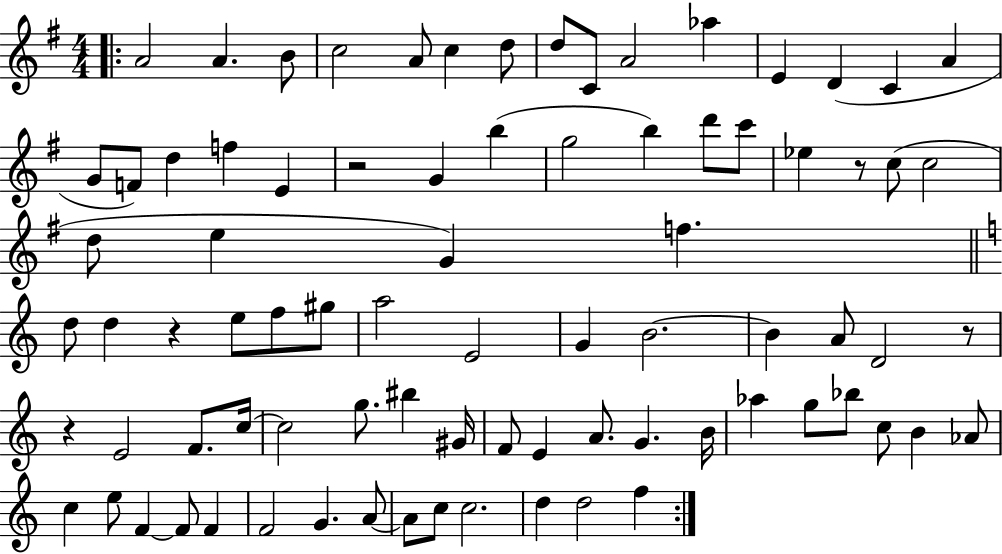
X:1
T:
M:4/4
L:1/8
K:G
|: A4 A3 B | c4 A c2 d | d C A4 _a2 | E2 (D2 C2 A2 |
G =F) d2 =f2 E2 | z4 G2 (b2 | g4 b2) d' c' | _e2 z (c c4 |
d e2 G2) =f3 ||
K:Am
d d2 z2 e f ^g | a4 E4 | G2 B6- | B2 A D4 z |
z2 E4 F3/2 c/2- | c4 g3/2 ^b2 ^G/2 | F E2 A3/2 G3 B/2 | _a2 g _b c =B2 _A |
c2 e F2- F F2 | F4 G3 A- | A c c6 | d2 d4 f2 :|